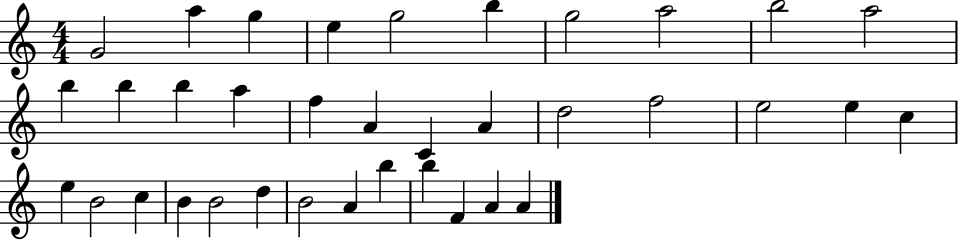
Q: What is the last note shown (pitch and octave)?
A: A4